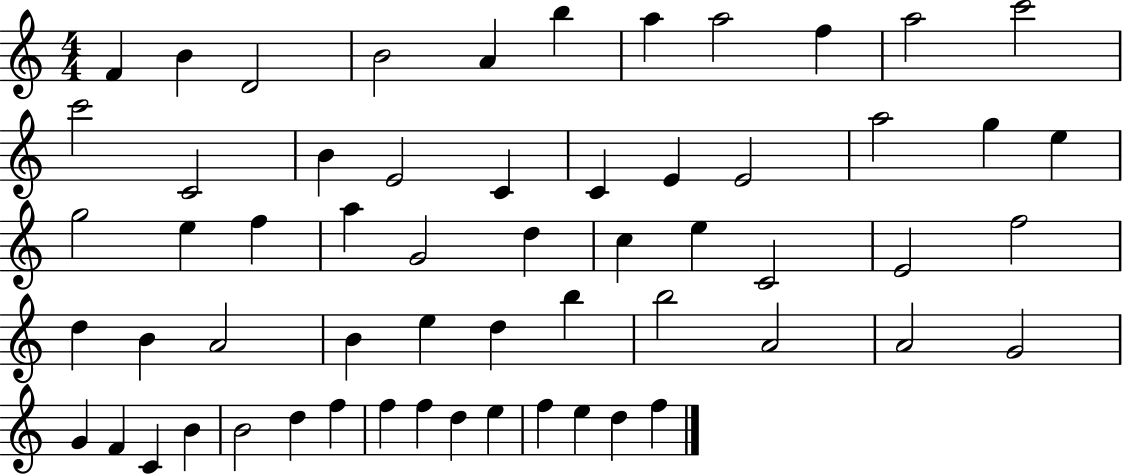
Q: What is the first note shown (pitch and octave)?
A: F4